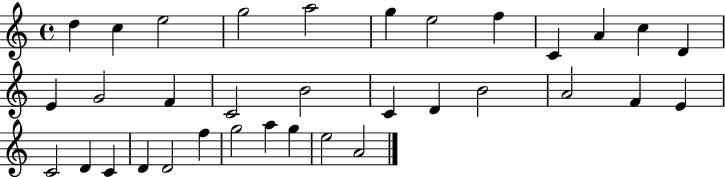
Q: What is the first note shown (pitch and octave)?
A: D5